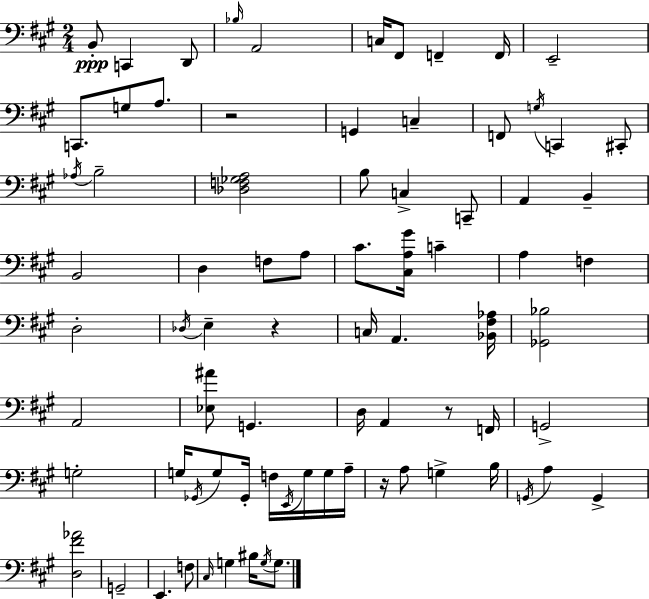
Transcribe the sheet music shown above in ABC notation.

X:1
T:
M:2/4
L:1/8
K:A clef=bass
!ppp!.B,, =C,,2 D,, | {_B,/2} A,,4 | =C,/2 F,, !tenuto!=F,,2 =F,,/2 | !tenuto!E,,4 |
=C,,3/2 =G, A,3/2 | z4 | =G,,2 !tenuto!=C,2 | =F,, {/=G,/2} =C,,2 .^C,, |
{/_A,/2} !tenuto!B,4 | [_D,=F,_G,A,]4 | B, !accent!=C,2 !tenuto!=C,, | A,,2 !tenuto!B,,2 |
B,,4 | D,2 =F, A, | C3/2 [C,A,G]/2 !tenuto!=C2 | A,2 =F,2 |
.D,4 | {/_D,/2} !tenuto!E,2 z2 | =C,/2 A,,3 [_B,,F,_A,]/2 | [_G,,_B,]4 |
A,,4 | [_E,^A] =G,,3 | D,/2 A,,2 z =F,,/2 | !accent!=G,,4 |
.=G,4 | =G,/2 {/_G,,/2} =G, ._G,,/2 =F,/2 {/E,,/2} =G,/2 =G,/2 !tenuto!A,/2 | z/2 A, !accent!=G,2 B,/2 | {/=G,,/2} A,2 !accent!=G,,2 |
[D,F_A]4 | !tenuto!=G,,4 | E,,3 =F, | {C,/2} =G,2 ^B,/2 {/=G,/2} =G,3/2 |]